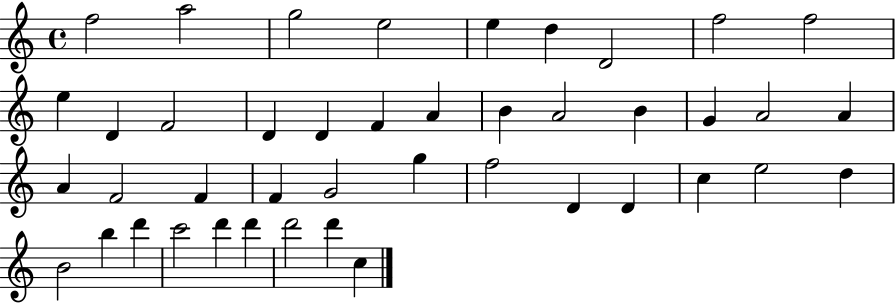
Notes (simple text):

F5/h A5/h G5/h E5/h E5/q D5/q D4/h F5/h F5/h E5/q D4/q F4/h D4/q D4/q F4/q A4/q B4/q A4/h B4/q G4/q A4/h A4/q A4/q F4/h F4/q F4/q G4/h G5/q F5/h D4/q D4/q C5/q E5/h D5/q B4/h B5/q D6/q C6/h D6/q D6/q D6/h D6/q C5/q